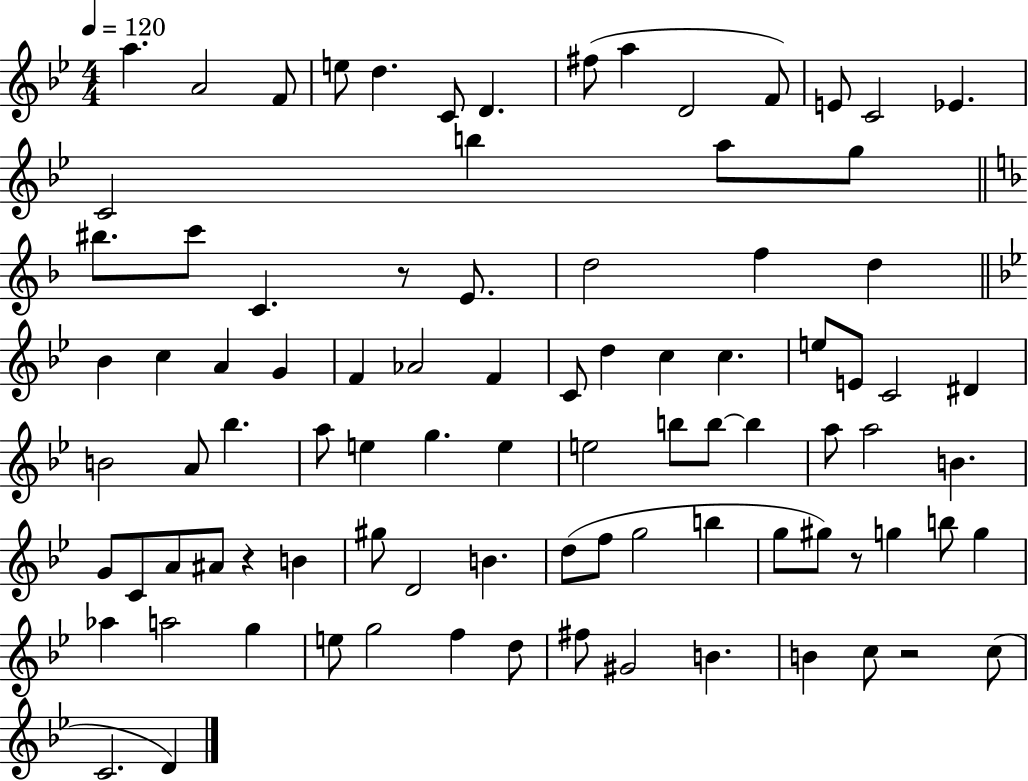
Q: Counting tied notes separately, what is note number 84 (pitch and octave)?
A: C5